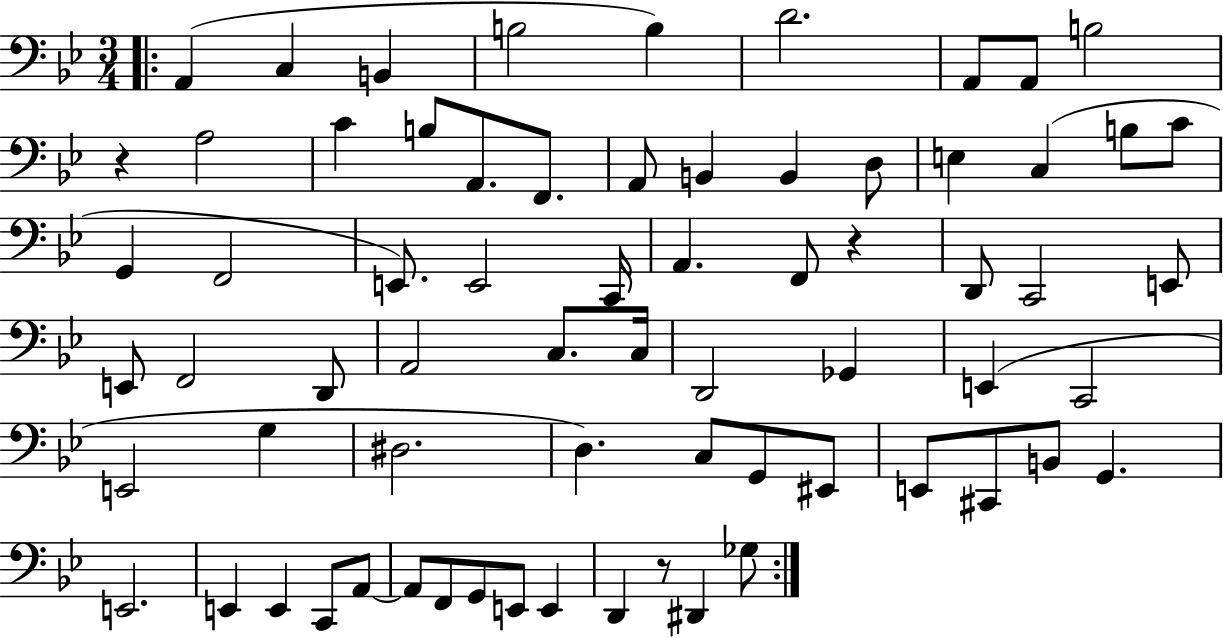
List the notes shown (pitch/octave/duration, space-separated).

A2/q C3/q B2/q B3/h B3/q D4/h. A2/e A2/e B3/h R/q A3/h C4/q B3/e A2/e. F2/e. A2/e B2/q B2/q D3/e E3/q C3/q B3/e C4/e G2/q F2/h E2/e. E2/h C2/s A2/q. F2/e R/q D2/e C2/h E2/e E2/e F2/h D2/e A2/h C3/e. C3/s D2/h Gb2/q E2/q C2/h E2/h G3/q D#3/h. D3/q. C3/e G2/e E#2/e E2/e C#2/e B2/e G2/q. E2/h. E2/q E2/q C2/e A2/e A2/e F2/e G2/e E2/e E2/q D2/q R/e D#2/q Gb3/e